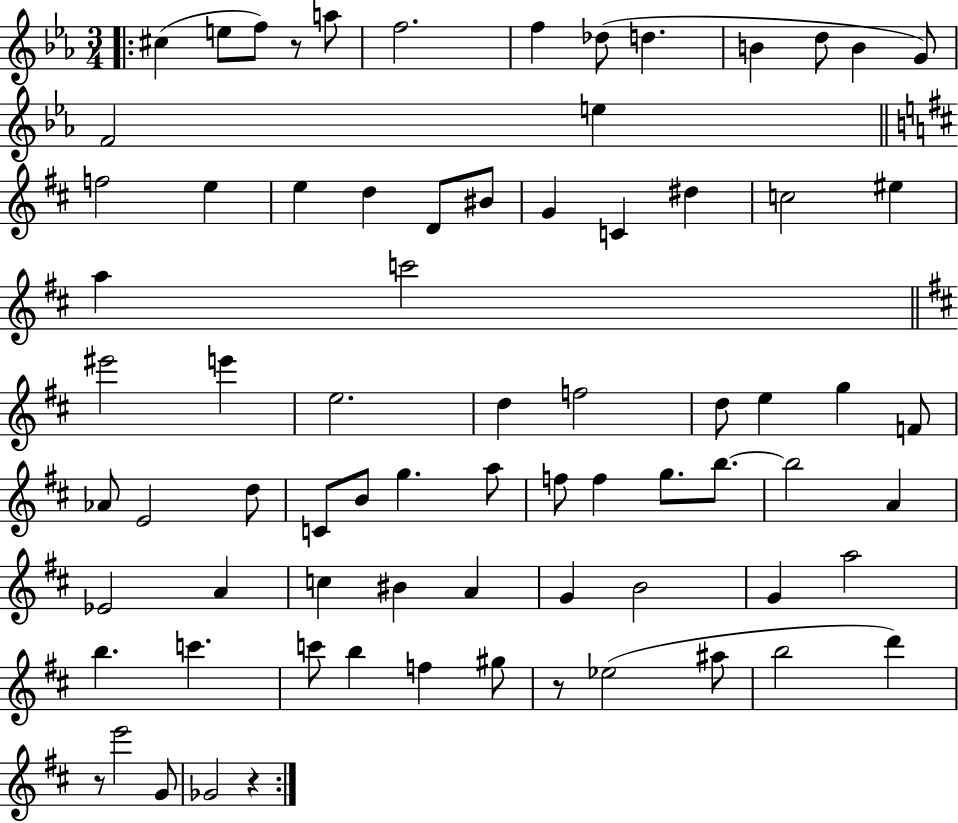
X:1
T:
M:3/4
L:1/8
K:Eb
|: (^c2 =e f) z =a | f6 | f2 (_d =d3 | =B2 d =B2 G) |
F4 =e2 ||
K:D
=f4 e2 | e2 d2 D ^B | G2 =C2 ^d2 | =c4 ^e2 |
a2 =c'4 ||
K:D
^e'4 =e'2 | e6 | d2 =f4 | d e2 g2 =F |
_A E4 d | =C B g3 a | =f =f2 g3/2 b3/2- | b4 A2 |
_E4 A2 | =c2 ^B2 A2 | G2 B4 | G2 a4 |
b3 =c'3 | =c' b2 =f2 ^g | z (_e4 ^a | b4 d'2) |
z e'4 G | _G4 z2 :|